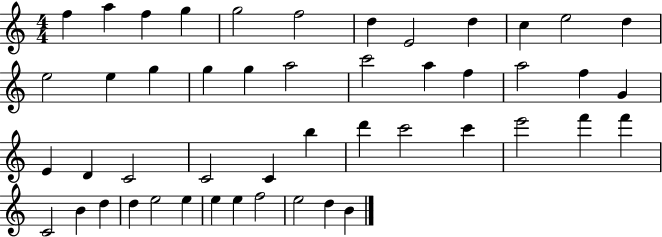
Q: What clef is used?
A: treble